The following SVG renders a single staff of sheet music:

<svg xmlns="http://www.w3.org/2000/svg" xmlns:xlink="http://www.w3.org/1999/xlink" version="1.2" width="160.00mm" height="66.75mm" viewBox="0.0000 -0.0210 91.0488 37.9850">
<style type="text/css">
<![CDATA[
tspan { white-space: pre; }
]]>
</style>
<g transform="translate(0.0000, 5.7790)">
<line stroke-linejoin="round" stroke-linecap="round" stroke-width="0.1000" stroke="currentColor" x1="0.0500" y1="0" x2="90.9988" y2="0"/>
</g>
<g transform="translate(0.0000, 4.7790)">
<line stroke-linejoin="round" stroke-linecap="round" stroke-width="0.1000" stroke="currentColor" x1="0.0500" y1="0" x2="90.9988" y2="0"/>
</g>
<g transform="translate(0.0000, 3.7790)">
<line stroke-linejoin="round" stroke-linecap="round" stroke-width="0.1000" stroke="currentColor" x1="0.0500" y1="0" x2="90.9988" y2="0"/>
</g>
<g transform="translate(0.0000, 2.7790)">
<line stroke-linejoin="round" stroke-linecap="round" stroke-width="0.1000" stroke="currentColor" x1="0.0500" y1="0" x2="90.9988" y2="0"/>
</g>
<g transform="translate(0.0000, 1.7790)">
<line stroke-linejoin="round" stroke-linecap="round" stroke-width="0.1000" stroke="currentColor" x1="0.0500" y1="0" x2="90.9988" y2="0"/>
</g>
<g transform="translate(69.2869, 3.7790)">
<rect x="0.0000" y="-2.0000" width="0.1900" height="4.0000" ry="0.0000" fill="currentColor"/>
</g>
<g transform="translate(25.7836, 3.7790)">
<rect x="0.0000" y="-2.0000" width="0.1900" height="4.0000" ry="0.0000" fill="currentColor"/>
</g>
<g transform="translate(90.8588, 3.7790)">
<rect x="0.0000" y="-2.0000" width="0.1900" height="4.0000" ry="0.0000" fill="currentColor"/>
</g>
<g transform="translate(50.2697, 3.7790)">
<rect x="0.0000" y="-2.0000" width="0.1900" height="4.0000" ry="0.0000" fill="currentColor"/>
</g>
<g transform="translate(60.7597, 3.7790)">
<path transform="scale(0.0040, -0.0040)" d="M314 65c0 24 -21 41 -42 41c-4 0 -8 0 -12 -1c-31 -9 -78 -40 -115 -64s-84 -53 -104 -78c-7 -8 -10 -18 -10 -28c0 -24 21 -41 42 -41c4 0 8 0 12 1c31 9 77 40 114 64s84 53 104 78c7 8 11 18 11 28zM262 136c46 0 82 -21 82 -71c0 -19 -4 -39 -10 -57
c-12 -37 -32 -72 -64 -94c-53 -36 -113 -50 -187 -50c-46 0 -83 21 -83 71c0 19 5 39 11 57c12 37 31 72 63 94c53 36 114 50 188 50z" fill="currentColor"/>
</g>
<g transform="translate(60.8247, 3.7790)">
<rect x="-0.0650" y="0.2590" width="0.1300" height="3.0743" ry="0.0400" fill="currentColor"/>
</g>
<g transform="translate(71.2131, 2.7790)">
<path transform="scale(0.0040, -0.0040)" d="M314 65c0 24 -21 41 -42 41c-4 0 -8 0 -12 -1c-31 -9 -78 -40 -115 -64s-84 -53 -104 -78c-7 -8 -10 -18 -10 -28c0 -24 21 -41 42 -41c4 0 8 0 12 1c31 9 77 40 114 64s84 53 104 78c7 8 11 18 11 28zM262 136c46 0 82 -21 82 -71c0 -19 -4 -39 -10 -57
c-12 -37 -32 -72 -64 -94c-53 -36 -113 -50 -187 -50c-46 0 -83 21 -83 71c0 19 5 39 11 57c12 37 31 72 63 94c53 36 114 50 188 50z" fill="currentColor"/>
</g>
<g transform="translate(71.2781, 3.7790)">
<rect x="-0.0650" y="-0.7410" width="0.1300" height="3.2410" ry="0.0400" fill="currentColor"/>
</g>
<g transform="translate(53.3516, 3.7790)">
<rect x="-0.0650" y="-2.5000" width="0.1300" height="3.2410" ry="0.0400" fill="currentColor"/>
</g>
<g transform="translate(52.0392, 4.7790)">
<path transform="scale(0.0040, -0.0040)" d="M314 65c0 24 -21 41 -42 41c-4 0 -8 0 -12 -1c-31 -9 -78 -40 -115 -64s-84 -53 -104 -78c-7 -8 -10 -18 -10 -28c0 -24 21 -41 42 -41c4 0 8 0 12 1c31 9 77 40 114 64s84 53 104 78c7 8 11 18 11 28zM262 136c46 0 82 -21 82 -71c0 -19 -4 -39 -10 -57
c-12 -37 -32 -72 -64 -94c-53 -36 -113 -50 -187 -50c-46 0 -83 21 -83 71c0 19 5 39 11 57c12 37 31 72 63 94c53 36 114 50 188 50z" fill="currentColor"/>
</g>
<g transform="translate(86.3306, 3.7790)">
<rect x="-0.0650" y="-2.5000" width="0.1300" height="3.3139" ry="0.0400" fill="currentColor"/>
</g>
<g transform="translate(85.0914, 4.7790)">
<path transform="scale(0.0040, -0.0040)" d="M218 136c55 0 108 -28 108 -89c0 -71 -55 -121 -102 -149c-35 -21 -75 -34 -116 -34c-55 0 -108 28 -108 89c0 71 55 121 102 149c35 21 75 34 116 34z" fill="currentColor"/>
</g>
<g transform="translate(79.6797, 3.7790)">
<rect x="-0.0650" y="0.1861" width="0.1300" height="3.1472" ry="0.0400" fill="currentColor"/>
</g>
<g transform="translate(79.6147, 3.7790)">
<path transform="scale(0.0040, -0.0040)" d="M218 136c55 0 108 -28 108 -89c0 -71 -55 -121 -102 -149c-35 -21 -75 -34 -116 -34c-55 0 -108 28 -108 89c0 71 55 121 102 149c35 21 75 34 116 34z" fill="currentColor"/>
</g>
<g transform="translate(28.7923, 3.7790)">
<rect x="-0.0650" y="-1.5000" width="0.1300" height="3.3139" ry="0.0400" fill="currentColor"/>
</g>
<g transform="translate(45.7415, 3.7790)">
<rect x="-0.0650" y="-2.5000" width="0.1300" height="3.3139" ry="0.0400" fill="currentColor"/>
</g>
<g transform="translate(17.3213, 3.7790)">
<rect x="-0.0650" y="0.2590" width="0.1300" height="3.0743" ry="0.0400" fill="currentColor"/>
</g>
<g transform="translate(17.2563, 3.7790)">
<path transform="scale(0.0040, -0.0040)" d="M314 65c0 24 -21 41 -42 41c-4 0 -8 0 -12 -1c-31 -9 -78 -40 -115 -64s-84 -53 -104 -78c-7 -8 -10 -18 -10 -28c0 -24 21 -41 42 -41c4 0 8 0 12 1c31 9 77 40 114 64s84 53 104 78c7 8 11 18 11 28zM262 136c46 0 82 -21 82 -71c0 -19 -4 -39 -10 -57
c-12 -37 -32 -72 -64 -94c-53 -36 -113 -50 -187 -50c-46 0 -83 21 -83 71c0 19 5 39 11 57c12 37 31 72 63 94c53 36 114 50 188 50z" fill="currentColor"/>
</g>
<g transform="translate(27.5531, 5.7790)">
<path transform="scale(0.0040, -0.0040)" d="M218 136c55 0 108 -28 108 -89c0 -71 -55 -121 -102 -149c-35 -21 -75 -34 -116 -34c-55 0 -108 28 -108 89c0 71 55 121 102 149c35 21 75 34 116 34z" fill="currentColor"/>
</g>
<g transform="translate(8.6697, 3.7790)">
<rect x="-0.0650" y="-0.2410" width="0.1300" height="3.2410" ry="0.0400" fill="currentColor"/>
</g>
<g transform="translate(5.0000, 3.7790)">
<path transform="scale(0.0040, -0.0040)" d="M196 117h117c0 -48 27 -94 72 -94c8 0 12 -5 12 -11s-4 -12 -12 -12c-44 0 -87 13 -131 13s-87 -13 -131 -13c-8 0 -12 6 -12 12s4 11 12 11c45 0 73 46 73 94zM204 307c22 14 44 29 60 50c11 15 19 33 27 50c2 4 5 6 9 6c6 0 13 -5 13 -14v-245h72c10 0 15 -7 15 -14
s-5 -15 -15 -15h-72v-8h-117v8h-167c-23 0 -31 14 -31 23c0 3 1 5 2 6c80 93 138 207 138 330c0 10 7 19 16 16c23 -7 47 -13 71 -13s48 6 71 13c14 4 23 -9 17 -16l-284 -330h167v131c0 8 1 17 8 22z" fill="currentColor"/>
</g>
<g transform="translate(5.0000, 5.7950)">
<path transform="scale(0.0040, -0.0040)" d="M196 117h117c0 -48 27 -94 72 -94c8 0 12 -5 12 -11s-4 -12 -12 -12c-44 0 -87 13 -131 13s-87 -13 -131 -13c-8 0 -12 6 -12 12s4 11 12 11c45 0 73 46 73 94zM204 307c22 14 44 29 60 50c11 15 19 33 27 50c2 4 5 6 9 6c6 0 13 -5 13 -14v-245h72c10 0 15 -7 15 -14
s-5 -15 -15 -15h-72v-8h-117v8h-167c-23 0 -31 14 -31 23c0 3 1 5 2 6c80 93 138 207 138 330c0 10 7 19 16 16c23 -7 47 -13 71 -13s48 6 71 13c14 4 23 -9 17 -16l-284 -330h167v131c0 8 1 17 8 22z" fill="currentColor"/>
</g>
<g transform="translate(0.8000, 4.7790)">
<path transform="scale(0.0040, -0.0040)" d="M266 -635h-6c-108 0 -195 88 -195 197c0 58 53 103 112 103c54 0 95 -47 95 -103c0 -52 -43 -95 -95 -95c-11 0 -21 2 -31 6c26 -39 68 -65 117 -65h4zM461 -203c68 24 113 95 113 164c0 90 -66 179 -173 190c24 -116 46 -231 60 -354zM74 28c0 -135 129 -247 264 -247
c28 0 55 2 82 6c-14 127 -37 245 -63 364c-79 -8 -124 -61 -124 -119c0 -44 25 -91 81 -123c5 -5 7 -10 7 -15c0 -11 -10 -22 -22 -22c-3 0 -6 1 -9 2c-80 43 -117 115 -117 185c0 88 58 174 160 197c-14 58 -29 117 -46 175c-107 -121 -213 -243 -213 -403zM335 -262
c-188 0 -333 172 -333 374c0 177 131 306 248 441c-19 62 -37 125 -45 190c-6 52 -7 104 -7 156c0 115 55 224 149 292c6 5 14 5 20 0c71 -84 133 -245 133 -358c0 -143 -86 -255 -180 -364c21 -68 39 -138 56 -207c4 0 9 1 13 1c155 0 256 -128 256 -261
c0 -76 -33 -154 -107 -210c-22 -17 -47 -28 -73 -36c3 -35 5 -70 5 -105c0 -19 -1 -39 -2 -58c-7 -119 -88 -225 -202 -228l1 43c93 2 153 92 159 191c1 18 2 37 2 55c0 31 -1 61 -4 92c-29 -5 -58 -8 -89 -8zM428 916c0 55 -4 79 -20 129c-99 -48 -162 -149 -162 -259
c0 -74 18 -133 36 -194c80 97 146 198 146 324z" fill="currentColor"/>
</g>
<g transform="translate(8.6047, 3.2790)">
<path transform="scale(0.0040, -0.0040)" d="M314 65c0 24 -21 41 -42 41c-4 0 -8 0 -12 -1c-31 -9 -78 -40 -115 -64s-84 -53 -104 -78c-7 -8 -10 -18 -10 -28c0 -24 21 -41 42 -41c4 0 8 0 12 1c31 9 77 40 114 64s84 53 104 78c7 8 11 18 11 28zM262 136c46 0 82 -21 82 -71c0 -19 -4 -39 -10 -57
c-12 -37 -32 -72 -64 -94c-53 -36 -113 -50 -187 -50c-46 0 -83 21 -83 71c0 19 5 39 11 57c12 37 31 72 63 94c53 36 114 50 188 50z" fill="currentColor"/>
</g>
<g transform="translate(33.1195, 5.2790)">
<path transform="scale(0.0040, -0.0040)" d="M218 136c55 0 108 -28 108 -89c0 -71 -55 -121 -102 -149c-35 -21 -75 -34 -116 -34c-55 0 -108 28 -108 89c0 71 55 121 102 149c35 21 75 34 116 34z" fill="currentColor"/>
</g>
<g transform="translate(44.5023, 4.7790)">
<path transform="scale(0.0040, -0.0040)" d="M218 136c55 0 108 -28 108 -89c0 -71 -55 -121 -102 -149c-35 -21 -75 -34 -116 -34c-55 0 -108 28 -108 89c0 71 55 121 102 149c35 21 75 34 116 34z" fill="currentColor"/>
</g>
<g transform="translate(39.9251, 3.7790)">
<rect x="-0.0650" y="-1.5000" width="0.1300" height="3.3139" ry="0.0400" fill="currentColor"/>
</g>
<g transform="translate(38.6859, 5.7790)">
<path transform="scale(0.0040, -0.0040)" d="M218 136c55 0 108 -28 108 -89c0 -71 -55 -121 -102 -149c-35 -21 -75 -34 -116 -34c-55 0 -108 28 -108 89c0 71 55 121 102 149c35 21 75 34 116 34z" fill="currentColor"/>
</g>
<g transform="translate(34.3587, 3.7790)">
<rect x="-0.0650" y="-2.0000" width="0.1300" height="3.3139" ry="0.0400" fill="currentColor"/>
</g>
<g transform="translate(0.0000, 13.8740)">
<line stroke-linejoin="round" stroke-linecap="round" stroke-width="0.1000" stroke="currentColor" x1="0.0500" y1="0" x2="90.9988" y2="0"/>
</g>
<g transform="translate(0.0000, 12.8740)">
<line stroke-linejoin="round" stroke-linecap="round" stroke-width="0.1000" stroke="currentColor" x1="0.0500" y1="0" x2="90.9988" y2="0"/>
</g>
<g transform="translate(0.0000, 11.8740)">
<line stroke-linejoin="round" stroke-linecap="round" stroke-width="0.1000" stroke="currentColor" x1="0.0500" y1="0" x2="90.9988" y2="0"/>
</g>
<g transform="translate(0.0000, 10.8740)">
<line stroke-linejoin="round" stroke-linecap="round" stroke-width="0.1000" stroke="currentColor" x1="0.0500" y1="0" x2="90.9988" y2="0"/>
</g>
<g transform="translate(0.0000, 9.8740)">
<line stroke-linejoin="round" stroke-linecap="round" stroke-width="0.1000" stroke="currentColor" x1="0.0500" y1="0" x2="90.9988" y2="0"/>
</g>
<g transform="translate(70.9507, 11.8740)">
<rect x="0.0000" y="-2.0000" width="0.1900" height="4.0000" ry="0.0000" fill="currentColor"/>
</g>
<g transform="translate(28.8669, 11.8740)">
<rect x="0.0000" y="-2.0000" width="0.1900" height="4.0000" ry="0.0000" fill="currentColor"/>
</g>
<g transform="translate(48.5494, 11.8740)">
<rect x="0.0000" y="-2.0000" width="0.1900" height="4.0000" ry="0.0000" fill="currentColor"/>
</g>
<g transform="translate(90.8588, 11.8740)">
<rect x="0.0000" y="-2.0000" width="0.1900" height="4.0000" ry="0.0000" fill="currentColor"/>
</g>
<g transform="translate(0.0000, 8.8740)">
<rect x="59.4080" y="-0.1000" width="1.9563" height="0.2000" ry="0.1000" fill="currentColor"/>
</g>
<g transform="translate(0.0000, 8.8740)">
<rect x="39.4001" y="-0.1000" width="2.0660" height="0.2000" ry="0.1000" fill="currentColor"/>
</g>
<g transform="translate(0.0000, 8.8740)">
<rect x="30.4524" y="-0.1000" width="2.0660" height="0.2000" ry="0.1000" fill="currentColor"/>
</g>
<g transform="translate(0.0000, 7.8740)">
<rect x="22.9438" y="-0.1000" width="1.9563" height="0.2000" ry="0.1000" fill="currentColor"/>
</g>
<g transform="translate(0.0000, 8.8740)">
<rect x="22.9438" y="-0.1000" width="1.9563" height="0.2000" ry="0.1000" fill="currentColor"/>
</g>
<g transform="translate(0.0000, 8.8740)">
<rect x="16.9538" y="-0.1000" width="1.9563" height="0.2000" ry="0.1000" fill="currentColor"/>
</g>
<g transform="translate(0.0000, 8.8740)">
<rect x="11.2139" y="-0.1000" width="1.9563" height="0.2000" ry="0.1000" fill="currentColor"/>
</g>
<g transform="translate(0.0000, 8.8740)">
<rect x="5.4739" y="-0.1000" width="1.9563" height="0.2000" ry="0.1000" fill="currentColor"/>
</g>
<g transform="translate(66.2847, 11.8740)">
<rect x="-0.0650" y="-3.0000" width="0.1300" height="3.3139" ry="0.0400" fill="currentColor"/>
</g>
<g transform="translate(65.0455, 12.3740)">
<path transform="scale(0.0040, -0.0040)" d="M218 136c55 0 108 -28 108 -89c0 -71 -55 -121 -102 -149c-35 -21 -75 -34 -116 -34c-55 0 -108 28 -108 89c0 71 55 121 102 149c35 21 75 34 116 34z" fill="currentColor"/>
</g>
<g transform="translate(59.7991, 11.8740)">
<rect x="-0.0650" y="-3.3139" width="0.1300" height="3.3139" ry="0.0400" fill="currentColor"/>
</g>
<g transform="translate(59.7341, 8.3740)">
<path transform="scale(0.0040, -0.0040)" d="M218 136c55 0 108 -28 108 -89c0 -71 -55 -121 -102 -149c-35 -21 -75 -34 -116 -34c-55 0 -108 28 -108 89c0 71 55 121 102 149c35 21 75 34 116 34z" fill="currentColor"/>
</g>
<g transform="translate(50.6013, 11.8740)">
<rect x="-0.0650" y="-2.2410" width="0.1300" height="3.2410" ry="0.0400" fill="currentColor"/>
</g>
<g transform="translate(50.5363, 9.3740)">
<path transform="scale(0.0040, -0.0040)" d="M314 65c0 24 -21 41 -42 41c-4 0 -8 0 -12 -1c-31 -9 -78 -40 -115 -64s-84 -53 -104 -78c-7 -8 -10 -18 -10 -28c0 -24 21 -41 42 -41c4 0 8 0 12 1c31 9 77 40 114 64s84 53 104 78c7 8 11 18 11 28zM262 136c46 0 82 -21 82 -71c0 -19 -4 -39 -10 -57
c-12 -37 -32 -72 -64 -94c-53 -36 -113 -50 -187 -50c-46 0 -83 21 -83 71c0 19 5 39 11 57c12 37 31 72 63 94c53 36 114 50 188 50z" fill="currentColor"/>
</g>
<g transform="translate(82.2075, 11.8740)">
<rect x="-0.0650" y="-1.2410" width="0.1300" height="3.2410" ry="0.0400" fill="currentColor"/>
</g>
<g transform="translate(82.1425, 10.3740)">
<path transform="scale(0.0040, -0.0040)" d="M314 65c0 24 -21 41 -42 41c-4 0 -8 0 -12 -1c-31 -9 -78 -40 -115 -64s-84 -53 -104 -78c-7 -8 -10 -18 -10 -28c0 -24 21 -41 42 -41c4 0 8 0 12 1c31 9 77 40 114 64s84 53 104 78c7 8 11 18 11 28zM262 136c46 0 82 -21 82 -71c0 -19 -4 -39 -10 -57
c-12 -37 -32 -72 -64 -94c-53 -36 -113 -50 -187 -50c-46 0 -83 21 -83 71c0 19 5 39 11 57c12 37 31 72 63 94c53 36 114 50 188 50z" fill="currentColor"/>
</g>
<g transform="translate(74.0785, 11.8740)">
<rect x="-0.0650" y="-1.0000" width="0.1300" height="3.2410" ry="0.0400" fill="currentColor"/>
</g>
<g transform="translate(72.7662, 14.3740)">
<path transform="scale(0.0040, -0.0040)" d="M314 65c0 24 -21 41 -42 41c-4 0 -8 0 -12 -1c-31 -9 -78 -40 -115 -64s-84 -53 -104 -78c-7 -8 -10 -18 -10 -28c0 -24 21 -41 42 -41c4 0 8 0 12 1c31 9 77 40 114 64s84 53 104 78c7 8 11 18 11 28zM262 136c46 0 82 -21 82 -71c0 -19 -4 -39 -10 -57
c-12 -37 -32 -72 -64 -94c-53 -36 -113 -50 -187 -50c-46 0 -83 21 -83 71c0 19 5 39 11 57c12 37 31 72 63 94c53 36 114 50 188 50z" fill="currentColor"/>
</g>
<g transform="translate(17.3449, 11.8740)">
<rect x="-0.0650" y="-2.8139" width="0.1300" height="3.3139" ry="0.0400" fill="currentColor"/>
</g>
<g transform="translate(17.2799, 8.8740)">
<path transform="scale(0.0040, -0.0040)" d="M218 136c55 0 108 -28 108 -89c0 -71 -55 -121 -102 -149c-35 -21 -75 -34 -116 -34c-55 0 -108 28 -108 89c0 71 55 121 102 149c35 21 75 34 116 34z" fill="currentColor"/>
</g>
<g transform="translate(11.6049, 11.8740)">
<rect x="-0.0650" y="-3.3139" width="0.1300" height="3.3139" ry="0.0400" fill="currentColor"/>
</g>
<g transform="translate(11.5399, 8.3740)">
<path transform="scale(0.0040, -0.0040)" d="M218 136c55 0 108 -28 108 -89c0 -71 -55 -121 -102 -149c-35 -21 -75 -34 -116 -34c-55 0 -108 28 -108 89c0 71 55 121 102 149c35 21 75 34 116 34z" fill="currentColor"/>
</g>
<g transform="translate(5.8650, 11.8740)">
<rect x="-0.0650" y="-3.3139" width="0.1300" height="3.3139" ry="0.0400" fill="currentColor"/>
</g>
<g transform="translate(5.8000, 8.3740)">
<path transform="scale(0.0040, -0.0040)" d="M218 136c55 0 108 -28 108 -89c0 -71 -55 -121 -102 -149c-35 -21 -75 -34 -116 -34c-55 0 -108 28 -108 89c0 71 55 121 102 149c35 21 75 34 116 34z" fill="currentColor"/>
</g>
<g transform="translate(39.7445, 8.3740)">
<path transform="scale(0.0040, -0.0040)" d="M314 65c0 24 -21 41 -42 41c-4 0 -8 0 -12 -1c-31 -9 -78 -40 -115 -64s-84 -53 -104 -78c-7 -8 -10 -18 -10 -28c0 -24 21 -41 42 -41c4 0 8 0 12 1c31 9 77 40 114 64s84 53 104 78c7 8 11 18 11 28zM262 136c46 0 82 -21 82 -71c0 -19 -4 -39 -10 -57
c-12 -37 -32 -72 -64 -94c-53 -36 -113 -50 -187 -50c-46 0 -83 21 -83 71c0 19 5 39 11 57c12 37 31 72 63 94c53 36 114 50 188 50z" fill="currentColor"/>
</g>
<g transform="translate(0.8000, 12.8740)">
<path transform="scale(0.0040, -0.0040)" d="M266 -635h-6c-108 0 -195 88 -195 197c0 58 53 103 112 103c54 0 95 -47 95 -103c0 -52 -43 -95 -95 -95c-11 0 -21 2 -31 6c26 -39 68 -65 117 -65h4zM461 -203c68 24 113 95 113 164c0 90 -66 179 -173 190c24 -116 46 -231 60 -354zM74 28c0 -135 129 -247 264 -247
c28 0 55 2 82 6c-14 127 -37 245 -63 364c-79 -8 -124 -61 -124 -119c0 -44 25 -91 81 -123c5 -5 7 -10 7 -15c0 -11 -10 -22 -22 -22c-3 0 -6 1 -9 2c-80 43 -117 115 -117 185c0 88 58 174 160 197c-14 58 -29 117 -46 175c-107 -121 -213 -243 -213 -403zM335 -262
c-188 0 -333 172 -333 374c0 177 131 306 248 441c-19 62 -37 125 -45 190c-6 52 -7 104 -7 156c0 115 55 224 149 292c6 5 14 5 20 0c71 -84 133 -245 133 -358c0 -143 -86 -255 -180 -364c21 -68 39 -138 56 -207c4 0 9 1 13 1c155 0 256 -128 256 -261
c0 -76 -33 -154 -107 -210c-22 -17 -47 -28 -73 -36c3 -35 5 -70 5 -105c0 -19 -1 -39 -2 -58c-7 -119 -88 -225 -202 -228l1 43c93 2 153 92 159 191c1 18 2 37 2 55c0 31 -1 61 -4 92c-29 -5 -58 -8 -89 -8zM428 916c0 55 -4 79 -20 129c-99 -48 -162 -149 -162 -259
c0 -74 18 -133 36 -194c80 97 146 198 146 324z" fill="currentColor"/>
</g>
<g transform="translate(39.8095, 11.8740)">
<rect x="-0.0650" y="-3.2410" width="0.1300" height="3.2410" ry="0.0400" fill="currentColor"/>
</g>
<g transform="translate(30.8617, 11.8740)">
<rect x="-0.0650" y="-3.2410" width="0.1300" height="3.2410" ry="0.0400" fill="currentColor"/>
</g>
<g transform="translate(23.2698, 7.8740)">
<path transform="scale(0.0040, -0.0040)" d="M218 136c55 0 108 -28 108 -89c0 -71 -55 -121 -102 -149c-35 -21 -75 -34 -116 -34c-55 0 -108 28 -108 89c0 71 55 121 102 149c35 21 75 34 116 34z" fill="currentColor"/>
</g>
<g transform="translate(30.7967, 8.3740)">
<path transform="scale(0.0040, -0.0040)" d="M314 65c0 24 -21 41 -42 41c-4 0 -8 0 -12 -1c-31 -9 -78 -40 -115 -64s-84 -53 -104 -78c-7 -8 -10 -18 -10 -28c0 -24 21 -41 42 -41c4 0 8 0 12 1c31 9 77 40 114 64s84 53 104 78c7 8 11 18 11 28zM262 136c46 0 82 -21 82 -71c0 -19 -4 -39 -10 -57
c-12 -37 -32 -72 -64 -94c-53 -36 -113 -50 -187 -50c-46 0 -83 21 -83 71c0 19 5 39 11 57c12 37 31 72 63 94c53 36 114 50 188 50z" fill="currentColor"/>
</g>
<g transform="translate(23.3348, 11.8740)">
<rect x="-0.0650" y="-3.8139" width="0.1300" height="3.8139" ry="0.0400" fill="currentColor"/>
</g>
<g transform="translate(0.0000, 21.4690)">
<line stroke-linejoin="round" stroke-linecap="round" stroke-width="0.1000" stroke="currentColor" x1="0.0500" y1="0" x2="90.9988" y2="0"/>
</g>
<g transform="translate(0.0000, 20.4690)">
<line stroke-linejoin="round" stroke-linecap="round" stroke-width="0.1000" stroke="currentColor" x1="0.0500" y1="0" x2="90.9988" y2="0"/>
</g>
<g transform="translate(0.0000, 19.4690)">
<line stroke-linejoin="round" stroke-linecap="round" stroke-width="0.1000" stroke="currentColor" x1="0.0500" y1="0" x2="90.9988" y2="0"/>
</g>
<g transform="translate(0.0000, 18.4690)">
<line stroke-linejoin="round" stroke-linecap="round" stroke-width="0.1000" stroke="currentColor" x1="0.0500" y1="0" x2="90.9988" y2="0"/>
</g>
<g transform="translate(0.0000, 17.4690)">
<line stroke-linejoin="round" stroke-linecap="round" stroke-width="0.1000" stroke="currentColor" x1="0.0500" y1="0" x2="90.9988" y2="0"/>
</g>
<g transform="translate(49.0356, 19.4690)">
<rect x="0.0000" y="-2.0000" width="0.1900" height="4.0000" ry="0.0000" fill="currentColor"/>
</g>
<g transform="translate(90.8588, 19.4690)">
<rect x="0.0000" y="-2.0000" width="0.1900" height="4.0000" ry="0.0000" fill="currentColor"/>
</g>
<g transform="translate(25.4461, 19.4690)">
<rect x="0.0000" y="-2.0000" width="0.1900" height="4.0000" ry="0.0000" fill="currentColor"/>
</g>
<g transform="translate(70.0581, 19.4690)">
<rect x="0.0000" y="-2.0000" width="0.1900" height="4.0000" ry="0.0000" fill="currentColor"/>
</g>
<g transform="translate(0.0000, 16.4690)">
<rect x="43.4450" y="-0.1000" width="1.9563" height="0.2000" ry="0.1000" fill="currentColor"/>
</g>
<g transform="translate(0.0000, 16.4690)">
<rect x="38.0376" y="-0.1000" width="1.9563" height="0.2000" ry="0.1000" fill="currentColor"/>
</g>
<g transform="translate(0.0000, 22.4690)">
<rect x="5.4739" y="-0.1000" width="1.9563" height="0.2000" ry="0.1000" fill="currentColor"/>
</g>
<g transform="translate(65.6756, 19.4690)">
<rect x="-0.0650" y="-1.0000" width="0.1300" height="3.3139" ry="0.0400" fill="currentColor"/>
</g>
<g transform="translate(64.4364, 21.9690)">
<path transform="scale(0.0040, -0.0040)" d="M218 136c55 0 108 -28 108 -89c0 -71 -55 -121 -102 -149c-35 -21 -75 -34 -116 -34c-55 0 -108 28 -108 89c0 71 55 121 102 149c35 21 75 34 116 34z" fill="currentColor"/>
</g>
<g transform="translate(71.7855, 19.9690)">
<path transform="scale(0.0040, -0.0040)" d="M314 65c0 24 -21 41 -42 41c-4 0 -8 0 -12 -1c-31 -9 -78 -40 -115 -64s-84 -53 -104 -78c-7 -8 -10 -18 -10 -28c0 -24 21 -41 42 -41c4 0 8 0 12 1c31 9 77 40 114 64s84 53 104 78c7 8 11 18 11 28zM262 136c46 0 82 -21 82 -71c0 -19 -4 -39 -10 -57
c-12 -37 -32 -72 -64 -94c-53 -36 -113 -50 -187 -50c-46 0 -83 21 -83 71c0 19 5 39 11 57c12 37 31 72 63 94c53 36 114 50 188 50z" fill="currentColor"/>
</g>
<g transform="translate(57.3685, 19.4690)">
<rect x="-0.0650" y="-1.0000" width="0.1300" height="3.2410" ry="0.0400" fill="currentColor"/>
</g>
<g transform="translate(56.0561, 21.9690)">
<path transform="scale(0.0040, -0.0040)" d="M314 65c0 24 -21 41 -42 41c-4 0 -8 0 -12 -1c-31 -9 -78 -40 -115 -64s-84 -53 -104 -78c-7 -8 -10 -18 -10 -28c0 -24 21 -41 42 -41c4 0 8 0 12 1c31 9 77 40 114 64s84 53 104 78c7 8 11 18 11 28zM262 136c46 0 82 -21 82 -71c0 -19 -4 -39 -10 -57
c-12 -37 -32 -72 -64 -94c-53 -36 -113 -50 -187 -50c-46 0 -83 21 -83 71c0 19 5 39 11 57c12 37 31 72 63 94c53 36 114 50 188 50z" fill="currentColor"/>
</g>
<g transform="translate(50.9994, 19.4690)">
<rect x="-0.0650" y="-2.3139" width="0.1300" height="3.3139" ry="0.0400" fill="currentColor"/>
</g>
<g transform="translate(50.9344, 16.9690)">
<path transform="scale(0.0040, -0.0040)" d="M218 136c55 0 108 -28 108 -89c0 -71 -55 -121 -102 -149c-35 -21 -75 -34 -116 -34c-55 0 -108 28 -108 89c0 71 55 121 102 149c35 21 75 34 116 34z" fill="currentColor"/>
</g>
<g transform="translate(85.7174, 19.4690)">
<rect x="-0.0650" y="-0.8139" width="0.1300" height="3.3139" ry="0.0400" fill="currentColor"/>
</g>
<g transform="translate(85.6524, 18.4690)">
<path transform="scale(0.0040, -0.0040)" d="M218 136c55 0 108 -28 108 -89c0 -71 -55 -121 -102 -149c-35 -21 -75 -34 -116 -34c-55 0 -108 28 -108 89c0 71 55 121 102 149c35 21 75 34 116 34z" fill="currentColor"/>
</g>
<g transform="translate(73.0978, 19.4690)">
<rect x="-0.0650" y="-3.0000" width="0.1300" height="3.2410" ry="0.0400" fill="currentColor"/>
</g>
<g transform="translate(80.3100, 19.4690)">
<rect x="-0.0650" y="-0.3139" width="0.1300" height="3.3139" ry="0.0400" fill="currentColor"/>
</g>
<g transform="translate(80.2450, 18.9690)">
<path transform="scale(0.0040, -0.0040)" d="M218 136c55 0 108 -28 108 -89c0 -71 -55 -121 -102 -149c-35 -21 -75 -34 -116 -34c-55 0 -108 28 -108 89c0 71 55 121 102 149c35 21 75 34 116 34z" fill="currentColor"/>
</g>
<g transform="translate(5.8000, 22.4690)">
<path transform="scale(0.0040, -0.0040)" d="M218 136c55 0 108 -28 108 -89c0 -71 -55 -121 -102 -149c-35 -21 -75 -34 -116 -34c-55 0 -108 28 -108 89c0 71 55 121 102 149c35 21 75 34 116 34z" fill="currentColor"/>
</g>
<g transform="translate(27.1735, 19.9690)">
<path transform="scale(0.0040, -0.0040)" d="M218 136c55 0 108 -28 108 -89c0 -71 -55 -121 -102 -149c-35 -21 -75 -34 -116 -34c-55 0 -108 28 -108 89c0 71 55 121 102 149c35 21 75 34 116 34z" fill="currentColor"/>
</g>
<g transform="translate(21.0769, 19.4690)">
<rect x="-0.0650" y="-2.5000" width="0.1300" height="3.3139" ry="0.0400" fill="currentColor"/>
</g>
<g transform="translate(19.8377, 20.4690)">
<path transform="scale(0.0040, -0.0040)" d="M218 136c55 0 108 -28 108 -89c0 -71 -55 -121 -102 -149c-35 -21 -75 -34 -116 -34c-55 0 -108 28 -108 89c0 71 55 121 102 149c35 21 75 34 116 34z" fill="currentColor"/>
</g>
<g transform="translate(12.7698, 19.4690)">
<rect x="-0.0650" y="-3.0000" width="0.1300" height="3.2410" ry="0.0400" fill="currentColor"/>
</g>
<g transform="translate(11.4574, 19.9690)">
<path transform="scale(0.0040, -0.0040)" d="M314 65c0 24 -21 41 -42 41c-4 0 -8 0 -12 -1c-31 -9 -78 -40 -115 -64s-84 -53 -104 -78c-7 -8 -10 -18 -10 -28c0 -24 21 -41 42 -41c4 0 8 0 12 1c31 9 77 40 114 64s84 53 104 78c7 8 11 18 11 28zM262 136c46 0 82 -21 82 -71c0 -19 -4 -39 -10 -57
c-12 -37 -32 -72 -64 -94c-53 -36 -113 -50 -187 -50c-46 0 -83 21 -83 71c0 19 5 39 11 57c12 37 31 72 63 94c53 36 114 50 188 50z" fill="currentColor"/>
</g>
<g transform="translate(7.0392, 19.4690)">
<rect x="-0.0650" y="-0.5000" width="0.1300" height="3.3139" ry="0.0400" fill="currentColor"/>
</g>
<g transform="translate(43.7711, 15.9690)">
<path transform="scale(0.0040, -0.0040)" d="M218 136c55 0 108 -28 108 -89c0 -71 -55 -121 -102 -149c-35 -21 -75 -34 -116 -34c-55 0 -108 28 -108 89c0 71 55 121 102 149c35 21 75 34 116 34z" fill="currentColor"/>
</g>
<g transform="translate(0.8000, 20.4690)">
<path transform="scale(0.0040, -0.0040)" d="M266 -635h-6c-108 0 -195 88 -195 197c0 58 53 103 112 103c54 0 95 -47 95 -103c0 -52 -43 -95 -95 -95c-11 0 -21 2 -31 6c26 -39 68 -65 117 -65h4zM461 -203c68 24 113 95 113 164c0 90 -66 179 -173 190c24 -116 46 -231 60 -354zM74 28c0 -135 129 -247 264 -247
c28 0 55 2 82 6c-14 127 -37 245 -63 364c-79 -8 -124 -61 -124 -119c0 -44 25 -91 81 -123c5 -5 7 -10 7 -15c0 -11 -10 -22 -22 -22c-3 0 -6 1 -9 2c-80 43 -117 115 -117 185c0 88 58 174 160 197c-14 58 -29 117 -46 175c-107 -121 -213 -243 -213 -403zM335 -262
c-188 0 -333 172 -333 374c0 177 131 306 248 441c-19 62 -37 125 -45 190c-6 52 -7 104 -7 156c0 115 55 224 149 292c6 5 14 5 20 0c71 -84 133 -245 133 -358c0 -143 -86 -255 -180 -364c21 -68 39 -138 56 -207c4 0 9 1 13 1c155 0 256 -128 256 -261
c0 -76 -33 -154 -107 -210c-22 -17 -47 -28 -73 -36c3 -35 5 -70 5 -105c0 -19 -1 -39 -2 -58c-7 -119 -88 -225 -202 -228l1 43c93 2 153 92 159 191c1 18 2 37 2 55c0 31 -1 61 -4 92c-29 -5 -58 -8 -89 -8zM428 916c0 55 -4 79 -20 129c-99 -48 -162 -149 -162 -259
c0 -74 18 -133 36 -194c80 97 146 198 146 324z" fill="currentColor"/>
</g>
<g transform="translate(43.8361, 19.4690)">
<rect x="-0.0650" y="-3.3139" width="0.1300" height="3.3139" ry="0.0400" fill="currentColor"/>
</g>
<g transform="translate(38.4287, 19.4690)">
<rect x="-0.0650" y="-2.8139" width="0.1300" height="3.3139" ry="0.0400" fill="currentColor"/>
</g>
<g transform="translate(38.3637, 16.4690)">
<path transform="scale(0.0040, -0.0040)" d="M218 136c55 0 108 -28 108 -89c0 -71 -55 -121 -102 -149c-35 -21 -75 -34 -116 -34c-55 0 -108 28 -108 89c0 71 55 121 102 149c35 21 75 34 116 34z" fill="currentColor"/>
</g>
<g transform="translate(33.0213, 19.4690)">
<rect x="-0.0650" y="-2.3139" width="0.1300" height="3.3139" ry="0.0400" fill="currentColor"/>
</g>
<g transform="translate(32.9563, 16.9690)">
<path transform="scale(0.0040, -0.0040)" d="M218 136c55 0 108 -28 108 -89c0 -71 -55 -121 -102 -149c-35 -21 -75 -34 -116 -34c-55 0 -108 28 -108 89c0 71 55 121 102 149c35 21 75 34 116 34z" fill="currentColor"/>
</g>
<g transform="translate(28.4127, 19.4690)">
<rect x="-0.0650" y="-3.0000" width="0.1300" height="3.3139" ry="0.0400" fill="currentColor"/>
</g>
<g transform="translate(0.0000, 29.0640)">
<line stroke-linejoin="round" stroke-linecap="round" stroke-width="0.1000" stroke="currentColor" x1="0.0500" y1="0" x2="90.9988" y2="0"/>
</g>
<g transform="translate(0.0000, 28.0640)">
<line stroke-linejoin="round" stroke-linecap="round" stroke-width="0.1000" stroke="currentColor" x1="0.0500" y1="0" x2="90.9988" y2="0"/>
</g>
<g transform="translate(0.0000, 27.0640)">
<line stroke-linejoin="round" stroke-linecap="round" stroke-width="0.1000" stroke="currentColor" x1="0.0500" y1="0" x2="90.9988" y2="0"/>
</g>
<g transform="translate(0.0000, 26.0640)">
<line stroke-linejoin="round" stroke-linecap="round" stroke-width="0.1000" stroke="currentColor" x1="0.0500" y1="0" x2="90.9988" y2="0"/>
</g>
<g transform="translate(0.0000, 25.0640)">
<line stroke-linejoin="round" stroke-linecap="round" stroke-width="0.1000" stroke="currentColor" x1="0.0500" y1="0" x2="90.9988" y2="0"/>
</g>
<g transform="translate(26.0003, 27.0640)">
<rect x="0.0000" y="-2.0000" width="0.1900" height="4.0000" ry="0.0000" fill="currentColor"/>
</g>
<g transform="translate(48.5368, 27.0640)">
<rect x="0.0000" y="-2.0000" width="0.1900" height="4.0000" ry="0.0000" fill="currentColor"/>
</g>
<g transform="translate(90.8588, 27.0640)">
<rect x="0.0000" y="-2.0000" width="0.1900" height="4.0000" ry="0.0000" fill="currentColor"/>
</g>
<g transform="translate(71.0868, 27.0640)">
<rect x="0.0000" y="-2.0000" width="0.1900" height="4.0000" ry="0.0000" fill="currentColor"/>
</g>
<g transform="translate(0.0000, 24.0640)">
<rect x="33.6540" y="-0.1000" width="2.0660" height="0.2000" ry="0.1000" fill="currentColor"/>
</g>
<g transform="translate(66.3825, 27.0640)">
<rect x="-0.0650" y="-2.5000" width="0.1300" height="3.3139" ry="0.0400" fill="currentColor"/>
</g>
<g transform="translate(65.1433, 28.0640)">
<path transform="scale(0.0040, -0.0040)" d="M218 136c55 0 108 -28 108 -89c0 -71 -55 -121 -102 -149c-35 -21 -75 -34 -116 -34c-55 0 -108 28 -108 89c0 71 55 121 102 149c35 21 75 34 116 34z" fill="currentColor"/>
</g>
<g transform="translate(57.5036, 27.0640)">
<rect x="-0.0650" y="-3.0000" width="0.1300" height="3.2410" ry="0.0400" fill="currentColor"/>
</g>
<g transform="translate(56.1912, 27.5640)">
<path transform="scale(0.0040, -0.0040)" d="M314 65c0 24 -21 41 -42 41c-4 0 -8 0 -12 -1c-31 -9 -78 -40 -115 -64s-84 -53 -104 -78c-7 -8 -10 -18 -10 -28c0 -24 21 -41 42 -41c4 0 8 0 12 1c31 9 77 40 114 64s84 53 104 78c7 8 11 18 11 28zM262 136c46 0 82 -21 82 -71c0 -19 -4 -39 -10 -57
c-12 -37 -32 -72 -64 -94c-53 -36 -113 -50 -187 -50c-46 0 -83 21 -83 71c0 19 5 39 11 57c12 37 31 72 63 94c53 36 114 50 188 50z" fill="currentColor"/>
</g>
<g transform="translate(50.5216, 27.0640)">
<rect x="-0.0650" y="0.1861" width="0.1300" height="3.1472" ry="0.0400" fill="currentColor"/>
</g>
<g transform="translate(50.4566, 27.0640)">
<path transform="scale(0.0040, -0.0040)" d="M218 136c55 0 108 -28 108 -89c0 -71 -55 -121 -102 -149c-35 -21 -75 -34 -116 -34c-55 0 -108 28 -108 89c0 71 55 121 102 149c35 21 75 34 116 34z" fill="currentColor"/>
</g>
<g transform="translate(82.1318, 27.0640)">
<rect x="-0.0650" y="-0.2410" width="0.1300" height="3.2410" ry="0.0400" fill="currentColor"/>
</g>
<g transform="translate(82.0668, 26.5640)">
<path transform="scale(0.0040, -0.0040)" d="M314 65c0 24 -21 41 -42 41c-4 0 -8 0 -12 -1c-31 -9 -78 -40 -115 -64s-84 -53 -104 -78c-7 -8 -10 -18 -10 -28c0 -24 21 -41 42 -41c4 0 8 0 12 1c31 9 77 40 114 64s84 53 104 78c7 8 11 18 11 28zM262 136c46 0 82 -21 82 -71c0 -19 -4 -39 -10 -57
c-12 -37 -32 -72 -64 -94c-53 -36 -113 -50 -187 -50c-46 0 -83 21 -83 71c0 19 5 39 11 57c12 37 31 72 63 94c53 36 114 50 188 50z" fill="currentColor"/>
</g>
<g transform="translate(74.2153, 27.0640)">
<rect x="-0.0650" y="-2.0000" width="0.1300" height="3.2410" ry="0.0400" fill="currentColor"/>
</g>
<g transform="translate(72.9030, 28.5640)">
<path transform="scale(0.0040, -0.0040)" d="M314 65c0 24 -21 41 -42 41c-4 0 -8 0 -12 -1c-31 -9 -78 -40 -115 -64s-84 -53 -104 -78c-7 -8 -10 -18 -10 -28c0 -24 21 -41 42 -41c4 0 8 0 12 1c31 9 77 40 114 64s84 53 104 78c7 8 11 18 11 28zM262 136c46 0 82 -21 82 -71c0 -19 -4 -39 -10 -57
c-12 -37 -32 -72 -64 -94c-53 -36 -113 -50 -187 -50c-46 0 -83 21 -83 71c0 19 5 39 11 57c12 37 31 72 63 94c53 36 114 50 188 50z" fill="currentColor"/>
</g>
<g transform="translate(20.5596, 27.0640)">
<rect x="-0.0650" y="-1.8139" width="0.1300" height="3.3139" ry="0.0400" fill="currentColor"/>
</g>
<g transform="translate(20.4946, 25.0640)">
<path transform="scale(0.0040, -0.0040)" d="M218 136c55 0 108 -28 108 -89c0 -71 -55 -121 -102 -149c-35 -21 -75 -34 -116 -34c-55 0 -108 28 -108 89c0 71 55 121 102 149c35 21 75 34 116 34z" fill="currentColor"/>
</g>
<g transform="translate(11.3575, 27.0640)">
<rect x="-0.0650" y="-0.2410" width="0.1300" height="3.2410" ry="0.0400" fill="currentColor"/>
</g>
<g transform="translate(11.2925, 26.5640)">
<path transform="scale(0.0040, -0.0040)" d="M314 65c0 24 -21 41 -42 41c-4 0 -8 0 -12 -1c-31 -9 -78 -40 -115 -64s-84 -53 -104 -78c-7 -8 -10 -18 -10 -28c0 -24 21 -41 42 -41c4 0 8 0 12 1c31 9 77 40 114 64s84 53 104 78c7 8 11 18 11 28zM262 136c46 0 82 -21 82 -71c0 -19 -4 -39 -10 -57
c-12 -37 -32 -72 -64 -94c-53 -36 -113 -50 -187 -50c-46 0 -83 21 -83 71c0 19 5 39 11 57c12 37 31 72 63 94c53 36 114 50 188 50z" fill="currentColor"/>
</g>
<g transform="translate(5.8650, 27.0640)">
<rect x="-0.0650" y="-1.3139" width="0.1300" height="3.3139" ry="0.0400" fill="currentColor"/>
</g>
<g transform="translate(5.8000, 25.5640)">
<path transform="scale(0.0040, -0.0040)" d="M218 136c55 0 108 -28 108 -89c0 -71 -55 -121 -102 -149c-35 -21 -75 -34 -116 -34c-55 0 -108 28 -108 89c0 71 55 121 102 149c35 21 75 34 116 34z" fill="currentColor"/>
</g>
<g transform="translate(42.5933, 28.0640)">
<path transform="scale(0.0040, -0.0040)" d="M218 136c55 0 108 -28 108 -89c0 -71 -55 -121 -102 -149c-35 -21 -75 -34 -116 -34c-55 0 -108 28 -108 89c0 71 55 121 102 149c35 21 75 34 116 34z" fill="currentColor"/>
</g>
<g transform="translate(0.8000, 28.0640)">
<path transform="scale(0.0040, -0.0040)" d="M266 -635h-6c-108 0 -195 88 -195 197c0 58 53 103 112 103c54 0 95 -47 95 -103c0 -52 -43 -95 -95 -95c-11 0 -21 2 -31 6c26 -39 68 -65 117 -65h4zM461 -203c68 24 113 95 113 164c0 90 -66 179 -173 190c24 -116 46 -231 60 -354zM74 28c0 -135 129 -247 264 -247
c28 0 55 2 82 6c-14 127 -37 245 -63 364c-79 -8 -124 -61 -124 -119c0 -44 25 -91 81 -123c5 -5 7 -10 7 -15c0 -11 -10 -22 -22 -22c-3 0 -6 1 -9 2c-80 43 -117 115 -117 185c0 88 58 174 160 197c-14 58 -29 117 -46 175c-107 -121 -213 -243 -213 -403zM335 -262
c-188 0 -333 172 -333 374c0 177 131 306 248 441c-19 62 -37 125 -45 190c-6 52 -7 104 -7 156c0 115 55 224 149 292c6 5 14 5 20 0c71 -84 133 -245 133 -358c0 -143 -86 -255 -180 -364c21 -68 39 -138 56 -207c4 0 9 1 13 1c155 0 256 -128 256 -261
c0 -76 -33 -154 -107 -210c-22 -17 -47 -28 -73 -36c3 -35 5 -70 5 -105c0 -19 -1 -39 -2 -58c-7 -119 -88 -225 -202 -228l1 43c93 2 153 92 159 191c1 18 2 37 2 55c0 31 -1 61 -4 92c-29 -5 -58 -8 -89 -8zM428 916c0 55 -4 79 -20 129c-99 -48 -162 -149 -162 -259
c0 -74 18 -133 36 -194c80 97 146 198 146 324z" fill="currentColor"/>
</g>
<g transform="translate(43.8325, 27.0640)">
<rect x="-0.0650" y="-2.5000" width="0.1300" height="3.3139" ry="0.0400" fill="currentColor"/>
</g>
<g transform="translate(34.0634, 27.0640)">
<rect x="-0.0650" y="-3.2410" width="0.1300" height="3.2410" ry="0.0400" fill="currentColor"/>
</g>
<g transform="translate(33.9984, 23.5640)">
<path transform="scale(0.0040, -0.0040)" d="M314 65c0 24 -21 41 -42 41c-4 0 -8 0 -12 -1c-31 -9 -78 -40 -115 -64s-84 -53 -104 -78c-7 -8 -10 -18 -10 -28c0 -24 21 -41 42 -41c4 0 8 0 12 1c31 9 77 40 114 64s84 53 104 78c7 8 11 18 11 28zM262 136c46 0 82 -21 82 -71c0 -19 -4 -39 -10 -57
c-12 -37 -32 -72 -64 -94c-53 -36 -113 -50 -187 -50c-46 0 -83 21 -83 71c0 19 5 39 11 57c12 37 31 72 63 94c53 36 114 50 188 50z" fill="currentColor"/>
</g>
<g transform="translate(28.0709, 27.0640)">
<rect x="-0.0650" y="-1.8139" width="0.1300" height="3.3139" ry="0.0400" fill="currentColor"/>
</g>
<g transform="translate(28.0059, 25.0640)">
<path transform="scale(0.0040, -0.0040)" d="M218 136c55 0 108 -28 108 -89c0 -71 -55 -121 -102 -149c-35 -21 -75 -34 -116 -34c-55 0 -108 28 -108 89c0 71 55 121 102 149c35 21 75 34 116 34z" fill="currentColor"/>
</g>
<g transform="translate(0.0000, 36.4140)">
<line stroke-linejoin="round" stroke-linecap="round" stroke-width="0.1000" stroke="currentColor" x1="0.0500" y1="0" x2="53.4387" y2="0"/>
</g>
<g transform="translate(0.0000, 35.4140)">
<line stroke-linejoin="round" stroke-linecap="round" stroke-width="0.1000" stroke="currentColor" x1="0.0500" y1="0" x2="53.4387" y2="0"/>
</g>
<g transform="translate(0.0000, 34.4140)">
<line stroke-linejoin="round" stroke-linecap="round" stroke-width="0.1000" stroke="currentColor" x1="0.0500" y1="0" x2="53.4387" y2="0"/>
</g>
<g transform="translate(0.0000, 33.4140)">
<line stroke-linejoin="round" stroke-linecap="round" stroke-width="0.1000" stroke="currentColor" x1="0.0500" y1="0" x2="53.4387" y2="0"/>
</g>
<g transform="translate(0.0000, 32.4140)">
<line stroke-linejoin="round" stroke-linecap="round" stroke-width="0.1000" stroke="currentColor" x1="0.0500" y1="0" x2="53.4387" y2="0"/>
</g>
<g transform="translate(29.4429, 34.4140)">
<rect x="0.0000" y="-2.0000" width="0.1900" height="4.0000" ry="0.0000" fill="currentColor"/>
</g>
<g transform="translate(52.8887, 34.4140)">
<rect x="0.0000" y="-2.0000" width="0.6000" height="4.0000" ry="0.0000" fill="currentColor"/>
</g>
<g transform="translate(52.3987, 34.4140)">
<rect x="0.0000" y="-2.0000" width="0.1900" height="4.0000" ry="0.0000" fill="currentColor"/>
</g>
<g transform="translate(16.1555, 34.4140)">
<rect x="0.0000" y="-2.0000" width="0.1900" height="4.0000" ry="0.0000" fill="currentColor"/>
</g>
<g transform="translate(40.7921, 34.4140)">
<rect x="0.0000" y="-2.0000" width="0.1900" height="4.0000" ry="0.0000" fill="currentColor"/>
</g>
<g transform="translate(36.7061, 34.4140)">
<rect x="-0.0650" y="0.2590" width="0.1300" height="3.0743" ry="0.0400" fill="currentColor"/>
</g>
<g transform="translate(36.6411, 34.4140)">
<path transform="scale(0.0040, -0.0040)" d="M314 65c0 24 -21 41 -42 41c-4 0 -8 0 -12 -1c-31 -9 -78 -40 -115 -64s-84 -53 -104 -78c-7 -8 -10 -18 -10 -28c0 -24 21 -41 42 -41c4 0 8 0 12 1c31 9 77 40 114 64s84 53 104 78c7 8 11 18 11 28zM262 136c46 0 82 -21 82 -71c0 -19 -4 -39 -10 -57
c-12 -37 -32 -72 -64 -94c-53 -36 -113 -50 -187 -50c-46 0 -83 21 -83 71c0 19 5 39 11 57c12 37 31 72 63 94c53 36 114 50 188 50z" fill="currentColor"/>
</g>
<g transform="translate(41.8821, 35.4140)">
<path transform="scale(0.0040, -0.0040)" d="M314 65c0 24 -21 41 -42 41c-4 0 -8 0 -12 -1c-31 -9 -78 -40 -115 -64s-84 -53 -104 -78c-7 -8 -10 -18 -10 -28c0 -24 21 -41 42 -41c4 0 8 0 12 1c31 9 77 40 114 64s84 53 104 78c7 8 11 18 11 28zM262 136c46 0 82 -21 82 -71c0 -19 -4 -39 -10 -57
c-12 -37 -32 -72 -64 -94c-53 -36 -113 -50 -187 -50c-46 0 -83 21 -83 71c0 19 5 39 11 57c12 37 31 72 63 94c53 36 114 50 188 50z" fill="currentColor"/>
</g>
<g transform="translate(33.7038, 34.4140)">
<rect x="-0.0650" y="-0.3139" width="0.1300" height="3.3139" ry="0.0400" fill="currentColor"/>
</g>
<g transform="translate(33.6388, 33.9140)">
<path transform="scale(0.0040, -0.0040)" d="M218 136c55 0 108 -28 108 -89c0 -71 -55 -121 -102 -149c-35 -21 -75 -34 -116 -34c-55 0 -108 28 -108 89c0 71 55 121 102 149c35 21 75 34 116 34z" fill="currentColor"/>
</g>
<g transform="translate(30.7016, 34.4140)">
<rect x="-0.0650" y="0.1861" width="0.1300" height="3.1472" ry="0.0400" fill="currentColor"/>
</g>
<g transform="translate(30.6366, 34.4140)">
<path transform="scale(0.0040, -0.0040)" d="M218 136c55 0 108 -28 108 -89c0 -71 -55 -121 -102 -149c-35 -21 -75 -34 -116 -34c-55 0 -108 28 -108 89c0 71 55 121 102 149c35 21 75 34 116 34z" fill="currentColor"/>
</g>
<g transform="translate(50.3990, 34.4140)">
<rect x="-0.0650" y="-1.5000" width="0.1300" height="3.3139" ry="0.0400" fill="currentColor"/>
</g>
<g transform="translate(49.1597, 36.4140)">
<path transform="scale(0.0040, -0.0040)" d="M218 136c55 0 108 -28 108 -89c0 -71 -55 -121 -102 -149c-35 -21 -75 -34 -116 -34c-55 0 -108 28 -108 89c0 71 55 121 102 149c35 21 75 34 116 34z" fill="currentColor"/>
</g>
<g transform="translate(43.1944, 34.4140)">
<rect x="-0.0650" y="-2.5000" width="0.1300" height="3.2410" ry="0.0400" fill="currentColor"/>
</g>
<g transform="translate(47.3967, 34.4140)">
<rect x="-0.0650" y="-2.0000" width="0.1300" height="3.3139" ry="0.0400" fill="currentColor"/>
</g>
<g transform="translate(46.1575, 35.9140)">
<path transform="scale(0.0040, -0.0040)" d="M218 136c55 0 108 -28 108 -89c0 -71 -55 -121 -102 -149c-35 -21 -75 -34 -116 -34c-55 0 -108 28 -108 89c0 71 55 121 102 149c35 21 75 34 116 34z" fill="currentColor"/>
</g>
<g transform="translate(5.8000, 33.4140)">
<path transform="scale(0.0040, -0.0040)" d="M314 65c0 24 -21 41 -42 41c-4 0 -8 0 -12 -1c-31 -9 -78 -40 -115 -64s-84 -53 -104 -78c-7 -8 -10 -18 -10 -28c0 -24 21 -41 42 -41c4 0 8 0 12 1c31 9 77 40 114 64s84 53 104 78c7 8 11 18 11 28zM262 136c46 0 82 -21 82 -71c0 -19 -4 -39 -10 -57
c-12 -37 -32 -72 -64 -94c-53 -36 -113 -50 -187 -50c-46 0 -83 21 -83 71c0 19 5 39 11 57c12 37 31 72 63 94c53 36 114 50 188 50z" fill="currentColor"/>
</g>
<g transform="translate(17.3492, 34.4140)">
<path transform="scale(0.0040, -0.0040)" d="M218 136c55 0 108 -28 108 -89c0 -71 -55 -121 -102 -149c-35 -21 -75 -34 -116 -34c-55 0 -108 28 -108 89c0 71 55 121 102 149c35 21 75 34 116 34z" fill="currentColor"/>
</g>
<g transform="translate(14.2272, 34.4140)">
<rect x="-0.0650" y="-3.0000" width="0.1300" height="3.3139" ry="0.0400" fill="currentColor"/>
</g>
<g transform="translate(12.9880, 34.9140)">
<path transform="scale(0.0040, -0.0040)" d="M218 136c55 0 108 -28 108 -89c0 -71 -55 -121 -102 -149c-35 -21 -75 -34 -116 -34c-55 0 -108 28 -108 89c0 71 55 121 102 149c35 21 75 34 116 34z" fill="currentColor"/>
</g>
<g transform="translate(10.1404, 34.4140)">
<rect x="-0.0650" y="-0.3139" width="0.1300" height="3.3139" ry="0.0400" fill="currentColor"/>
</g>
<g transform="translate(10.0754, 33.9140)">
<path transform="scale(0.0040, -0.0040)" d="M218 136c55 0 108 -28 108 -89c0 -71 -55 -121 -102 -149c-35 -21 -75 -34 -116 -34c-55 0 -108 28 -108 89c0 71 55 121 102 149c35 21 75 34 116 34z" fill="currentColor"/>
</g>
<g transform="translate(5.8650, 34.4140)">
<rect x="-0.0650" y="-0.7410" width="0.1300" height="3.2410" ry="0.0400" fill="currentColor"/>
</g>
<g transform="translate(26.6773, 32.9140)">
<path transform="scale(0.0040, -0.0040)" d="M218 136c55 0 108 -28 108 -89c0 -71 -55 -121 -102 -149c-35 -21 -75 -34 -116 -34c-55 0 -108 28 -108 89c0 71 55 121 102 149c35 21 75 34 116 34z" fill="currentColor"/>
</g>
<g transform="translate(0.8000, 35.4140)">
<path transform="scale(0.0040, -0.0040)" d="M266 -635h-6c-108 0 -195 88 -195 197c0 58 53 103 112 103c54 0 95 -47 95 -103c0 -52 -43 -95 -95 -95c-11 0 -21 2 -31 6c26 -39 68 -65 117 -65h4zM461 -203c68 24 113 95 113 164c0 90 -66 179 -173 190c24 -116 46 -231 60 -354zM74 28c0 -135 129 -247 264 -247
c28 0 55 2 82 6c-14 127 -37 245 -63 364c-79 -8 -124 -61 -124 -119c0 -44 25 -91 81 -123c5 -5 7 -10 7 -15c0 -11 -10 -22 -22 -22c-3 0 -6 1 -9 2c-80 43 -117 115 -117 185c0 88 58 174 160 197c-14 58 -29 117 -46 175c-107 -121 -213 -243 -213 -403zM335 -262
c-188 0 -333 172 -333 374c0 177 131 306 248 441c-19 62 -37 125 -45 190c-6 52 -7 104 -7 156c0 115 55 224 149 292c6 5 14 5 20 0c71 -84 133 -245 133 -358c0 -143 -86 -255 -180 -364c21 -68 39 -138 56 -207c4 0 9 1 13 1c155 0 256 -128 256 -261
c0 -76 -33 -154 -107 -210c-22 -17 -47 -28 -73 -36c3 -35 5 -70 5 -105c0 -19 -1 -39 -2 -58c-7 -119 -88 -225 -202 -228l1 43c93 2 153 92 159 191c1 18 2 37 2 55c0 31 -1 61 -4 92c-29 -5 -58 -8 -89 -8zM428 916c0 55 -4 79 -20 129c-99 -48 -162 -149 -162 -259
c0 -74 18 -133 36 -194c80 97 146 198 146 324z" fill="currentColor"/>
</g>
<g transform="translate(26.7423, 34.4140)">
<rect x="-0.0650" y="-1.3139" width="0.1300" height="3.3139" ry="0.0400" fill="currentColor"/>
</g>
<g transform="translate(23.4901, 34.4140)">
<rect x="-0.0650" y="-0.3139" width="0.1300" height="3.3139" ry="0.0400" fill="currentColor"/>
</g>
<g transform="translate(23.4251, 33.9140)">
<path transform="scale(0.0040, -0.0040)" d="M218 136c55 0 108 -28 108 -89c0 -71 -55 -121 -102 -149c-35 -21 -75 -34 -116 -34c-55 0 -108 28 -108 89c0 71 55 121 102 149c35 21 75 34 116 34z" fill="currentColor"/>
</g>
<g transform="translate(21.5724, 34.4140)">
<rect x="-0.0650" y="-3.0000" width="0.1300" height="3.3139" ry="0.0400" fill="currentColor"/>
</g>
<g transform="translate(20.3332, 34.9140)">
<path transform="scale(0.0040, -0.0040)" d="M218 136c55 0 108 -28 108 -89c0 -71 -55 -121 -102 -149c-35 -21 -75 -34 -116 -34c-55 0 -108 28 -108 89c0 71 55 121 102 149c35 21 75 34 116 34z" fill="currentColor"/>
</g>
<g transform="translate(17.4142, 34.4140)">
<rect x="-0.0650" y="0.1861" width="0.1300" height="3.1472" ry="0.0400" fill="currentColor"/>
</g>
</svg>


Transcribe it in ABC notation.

X:1
T:
M:4/4
L:1/8
K:C
c4 B4 | E2 F2 E2 G2 | G4 B4 | d4 B2 G2 |
b2 b2 a2 c'2 | b4 b4 | g4 b2 A2 | D4 e4 |
C2 A4 G2 | A2 g2 a2 b2 | g2 D4 D2 | A4 c2 d2 |
e2 c4 f2 | f2 b4 G2 | B2 A4 G2 | F4 c4 |
d4 c2 A2 | B2 A2 c2 e2 | B2 c2 B4 | G4 F2 E2 |]